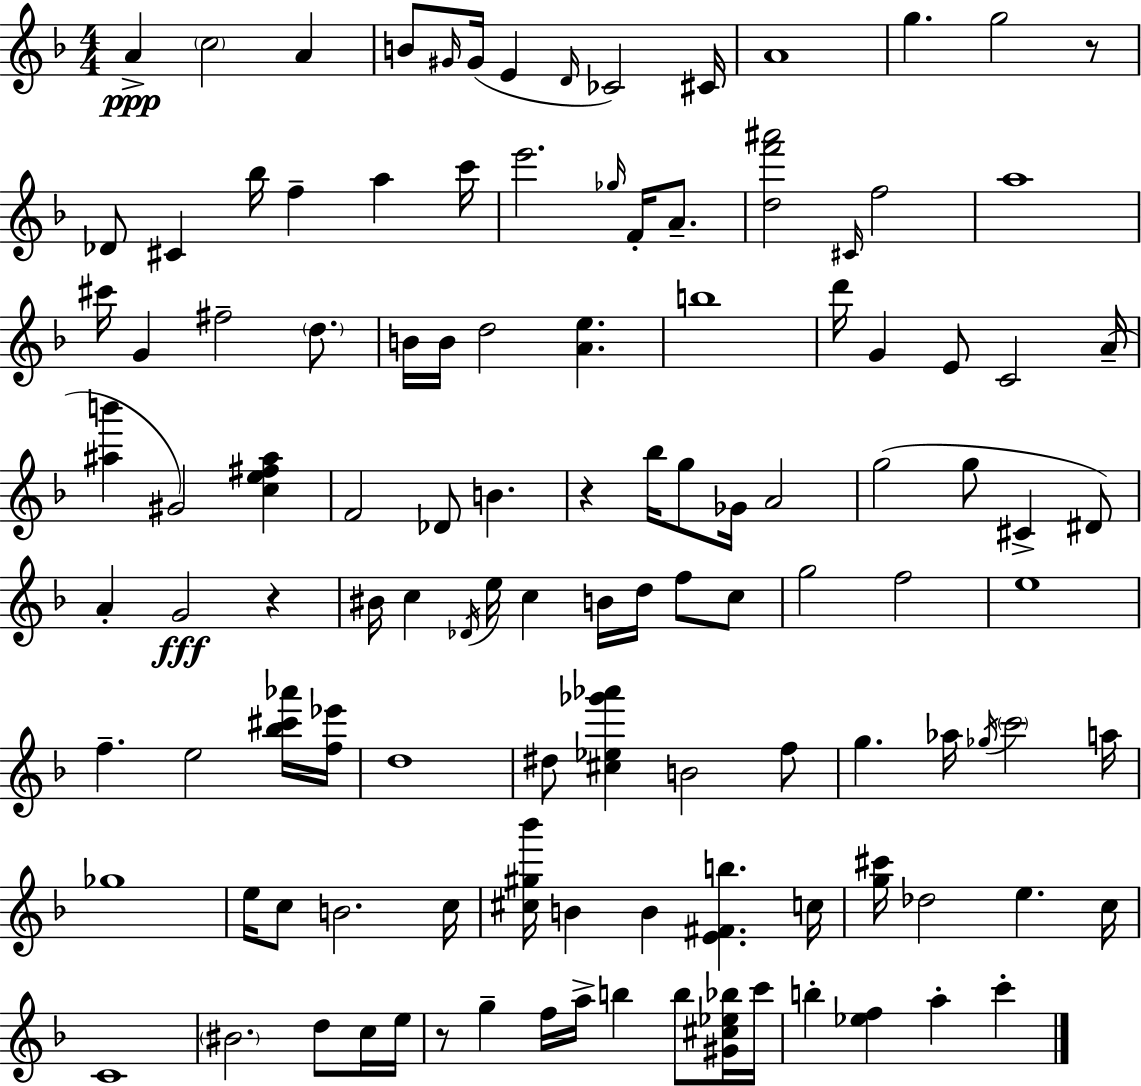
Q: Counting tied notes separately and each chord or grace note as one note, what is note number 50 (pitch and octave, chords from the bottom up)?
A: Gb4